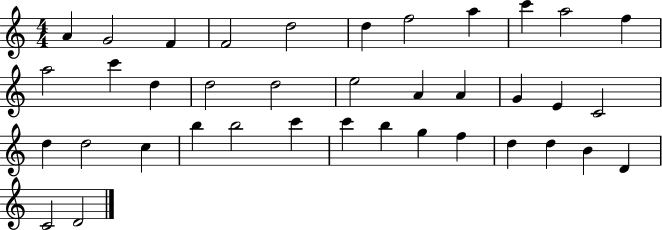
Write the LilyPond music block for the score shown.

{
  \clef treble
  \numericTimeSignature
  \time 4/4
  \key c \major
  a'4 g'2 f'4 | f'2 d''2 | d''4 f''2 a''4 | c'''4 a''2 f''4 | \break a''2 c'''4 d''4 | d''2 d''2 | e''2 a'4 a'4 | g'4 e'4 c'2 | \break d''4 d''2 c''4 | b''4 b''2 c'''4 | c'''4 b''4 g''4 f''4 | d''4 d''4 b'4 d'4 | \break c'2 d'2 | \bar "|."
}